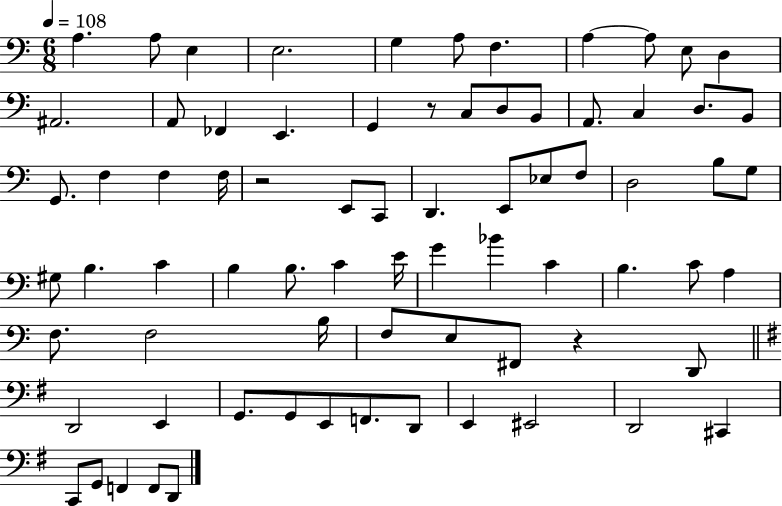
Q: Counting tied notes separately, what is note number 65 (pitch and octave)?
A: E#2